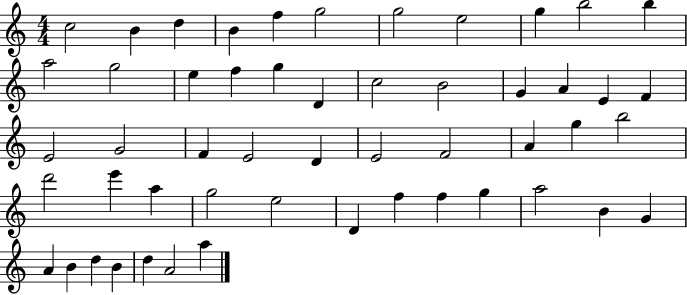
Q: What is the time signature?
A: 4/4